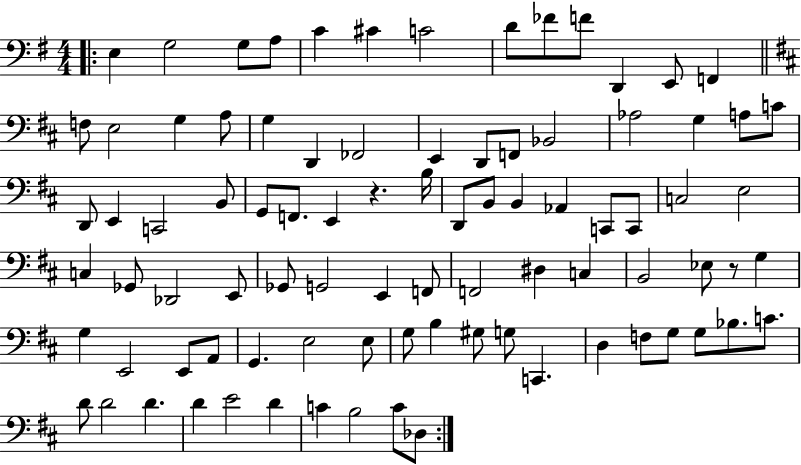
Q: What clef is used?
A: bass